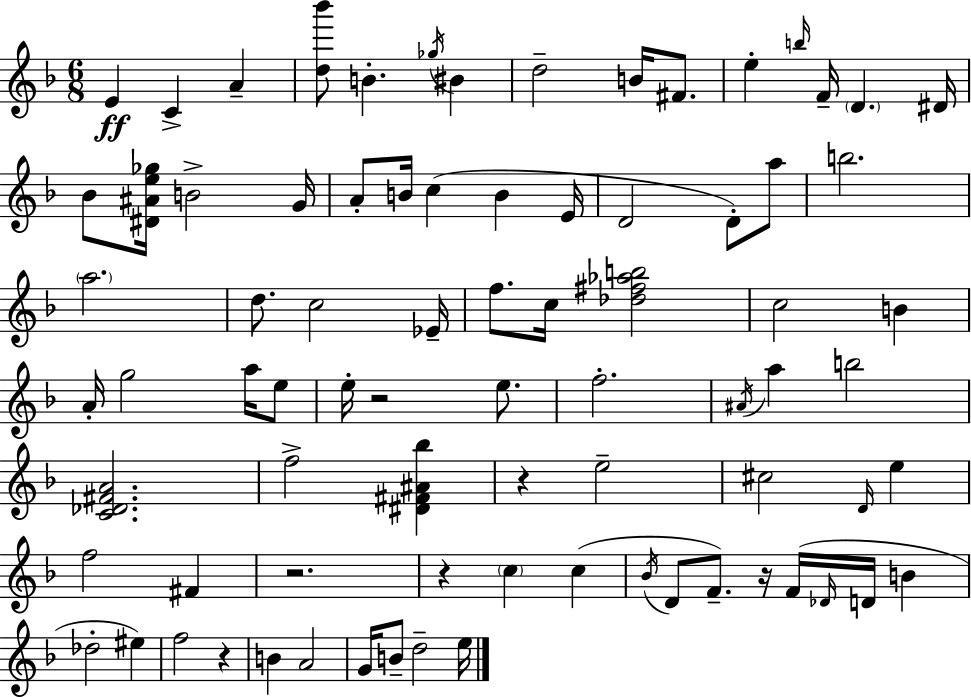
X:1
T:
M:6/8
L:1/8
K:Dm
!ff!E2 !accent!C2 !tenuto!A2 | [db'] .=B3 {/_g/2} ^B2 | !tenuto!d4 =B/2 ^F3/2 | .e2 {=b/2} !tenuto!F/2 D3 ^D/2 |
B [^D^Ae_g]/2 !accent!=B4 =G/2 | .A =B/2 (c2 =B2 E/2 | D4 .D) a | =b6 |
a6 | d3/2 c4 !tenuto!_E/2 | f3/2 c/2 [_d^f_a=b]4 | c4 =B2 |
.A/2 g4 a/2 e | .e/2 z4 e3/2 | .f6 | {/^A/2} =a2 =b4 |
[C_D^FA]6 | !accent!f4 [^D^F^Ab]2 | z2 !tenuto!e4 | ^c4 {D/2} e2 |
f4 ^F2 | z6 | z2 c2 (c2 | {/B/2} D !tenuto!F3/2) z/2 (F/2 {_D/2} =D/2 =B2 |
._d4 ^e2) | f4 z2 | =B2 A4 | G/2 !tenuto!=B !tenuto!d4 e/2 |]